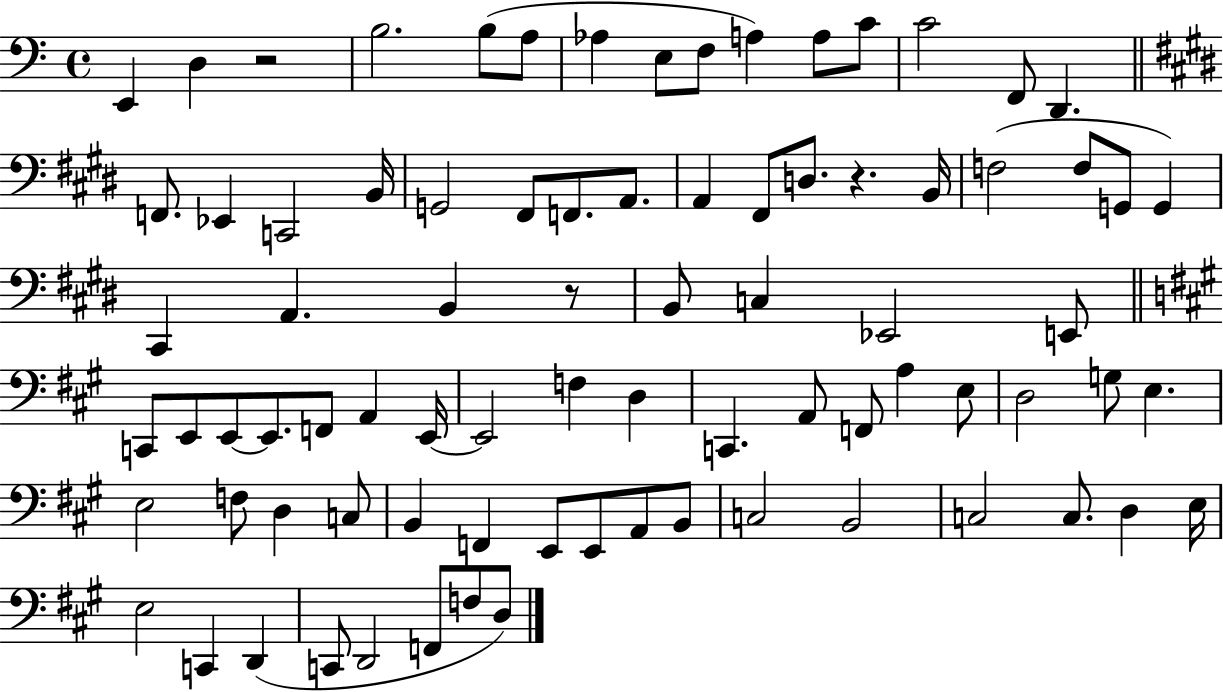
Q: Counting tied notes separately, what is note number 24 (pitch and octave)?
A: F#2